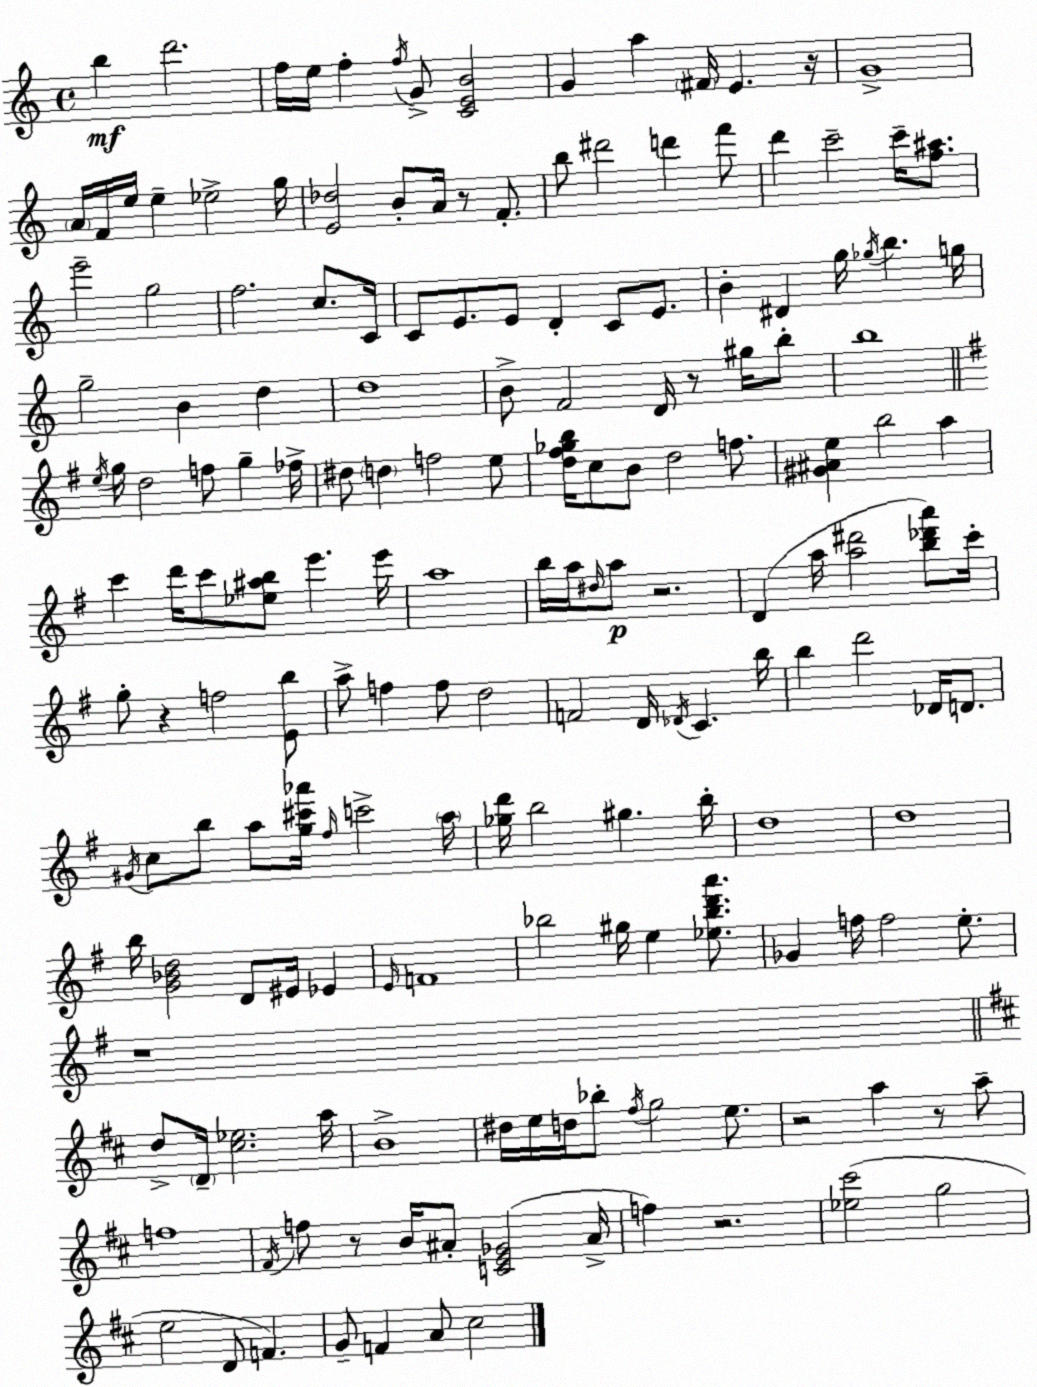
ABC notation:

X:1
T:
M:C
L:1/8
K:C
!mf!b2 d'6 | f/2 e/2 .f2 {/f/2} !accent!G [CEB]4 | G2 a2 ^F/2 E3 z/2 | !accent!G8 |
A/2 F/2 e/2 !tenuto!e2 !accent!_e4 g/2 | [E_d]4 .B A/2 z .F3/2 | b ^d'4 =d'2 f' | d'2 !tenuto!c'4 !tenuto!c'/2 [f^a]3/2 |
!tenuto!e'4 g4 | f6 c3/2 C/2 | C E3/2 E .D2 C E3/2 | .B2 ^D2 g/2 {/_g/2} b3 =g/2 |
!tenuto!g4 B2 d2 | d8 | !accent!B F4 D/2 z ^g/2 .b | b8 ||
K:G
{/e/2} g/2 d4 =f !tenuto!g2 !accent!_f/2 | ^d =d2 =f4 e | [df_gb]/2 c B d4 =f3/2 | [^G^Ae]2 b4 =a2 |
c'2 d'/2 c' [_e^ab] =e'3 =e'/2 | a8 | b/2 a/2 {^d/2} !p!a z6 | (D2 a/2 [a^d']4 [b_d'a']) .c'/2 |
.g z2 =f4 [Eb] | !accent!a =f2 =f d4 | =F4 D/2 {/_D/2} C3 b/2 | b2 d'4 _D/2 =D3/2 |
{/^G/2} c b a [=g^c'_a']/2 {f/2} !accent!=c'4 =a/2 | [_gd']/2 b4 ^g3 .b/2 | d8 | d8 |
b/2 [G_Bd]4 D ^E/2 _E2 | {E/2} =F8 | _b4 ^g/2 e2 [_e_bd'a']3/2 | _G2 =f/2 =f4 .e3/2 |
z8 ||
K:Bm
!accent!d !tenuto!D/2 [c_e]6 a/2 | !accent!B8 | ^d/2 e/2 =d/2 ._b {/f/2} g4 e3/2 | z4 a2 z !tenuto!a |
=f8 | {/F/2} =f z B/2 .^A ([=CE_G]4 !accent!^A/2 | =f2) z6 | ([_ec']4 g4 |
e4 D =F3) | !tenuto!G =F2 A c4 |]